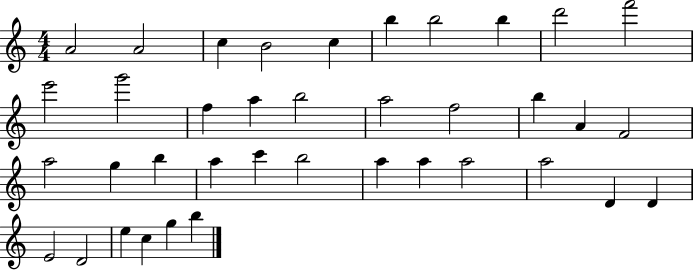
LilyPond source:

{
  \clef treble
  \numericTimeSignature
  \time 4/4
  \key c \major
  a'2 a'2 | c''4 b'2 c''4 | b''4 b''2 b''4 | d'''2 f'''2 | \break e'''2 g'''2 | f''4 a''4 b''2 | a''2 f''2 | b''4 a'4 f'2 | \break a''2 g''4 b''4 | a''4 c'''4 b''2 | a''4 a''4 a''2 | a''2 d'4 d'4 | \break e'2 d'2 | e''4 c''4 g''4 b''4 | \bar "|."
}